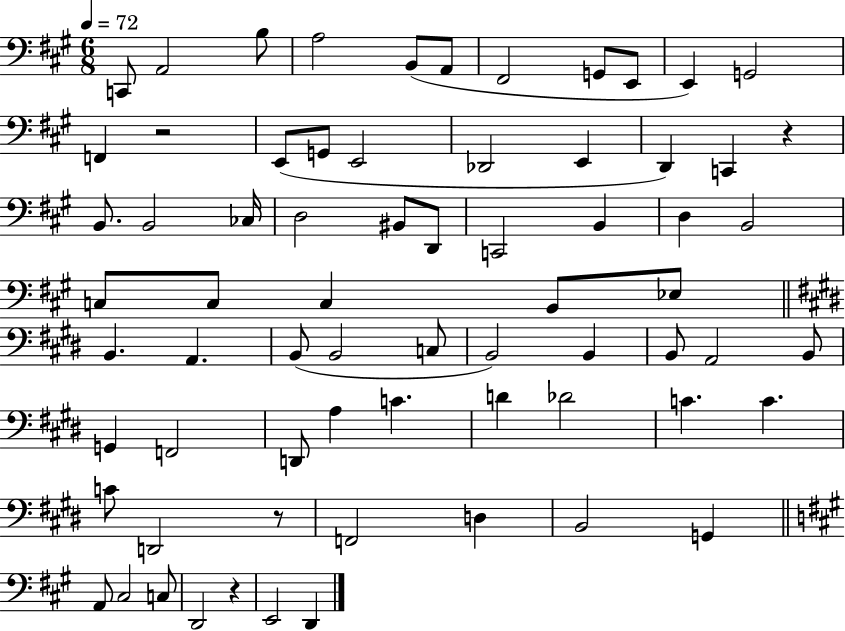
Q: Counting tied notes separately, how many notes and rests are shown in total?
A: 69